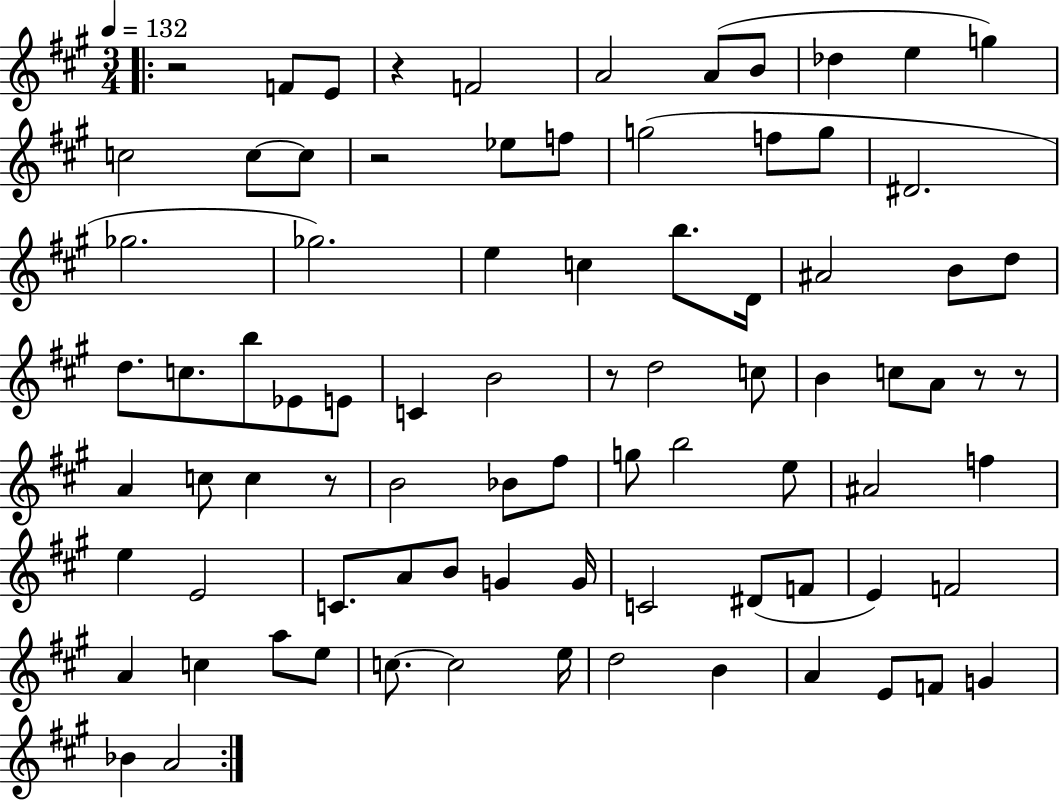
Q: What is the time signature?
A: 3/4